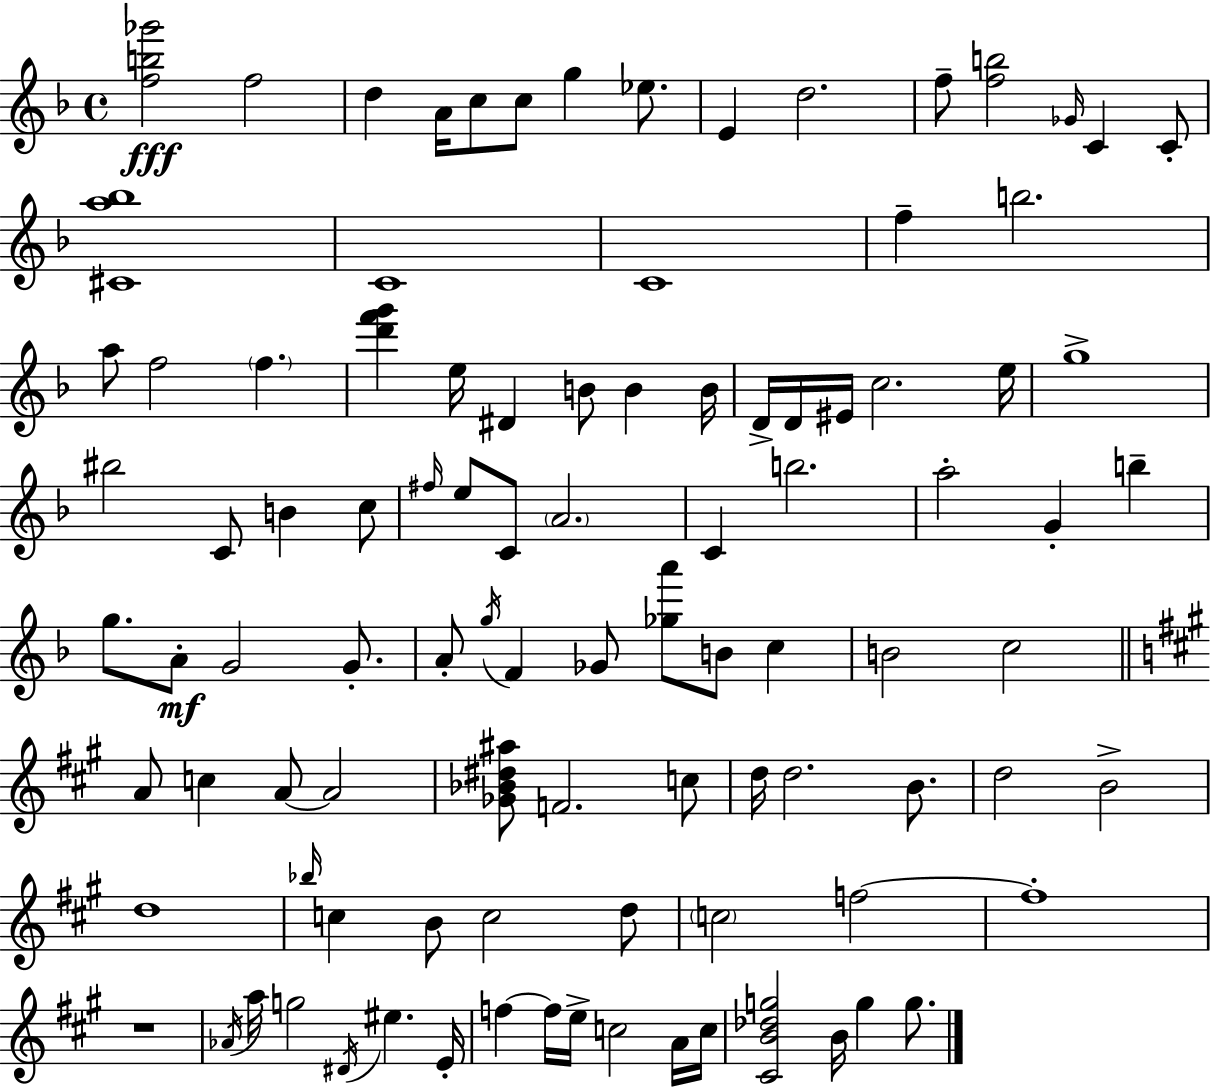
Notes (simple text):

[F5,B5,Gb6]/h F5/h D5/q A4/s C5/e C5/e G5/q Eb5/e. E4/q D5/h. F5/e [F5,B5]/h {Gb4/s} C4/q C4/e [C#4,A5,Bb5]/w C4/w C4/w F5/q B5/h. A5/e F5/h F5/q. [D6,F6,G6]/q E5/s D#4/q B4/e B4/q B4/s D4/s D4/s E#4/s C5/h. E5/s G5/w B#5/h C4/e B4/q C5/e {F#5/s} E5/e C4/e A4/h. C4/q B5/h. A5/h G4/q B5/q G5/e. A4/e G4/h G4/e. A4/e {G5/s} F4/q Gb4/e [Gb5,A6]/e B4/e C5/q B4/h C5/h A4/e C5/q A4/e A4/h [Gb4,Bb4,D#5,A#5]/e F4/h. C5/e D5/s D5/h. B4/e. D5/h B4/h D5/w {Bb5/s} C5/q B4/e C5/h D5/e C5/h F5/h F5/w R/w {Ab4/s} A5/s G5/h {D#4/s} E#5/q. E4/s F5/q F5/s E5/s C5/h A4/s C5/s [C#4,B4,Db5,G5]/h B4/s G5/q G5/e.